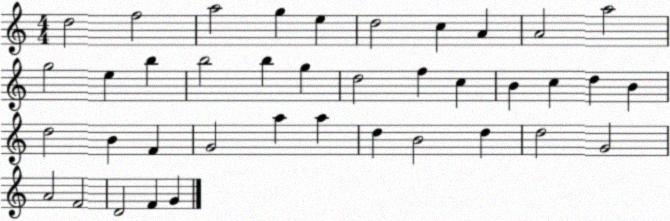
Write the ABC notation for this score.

X:1
T:
M:4/4
L:1/8
K:C
d4 f4 | a4 g2 e2 | d4 c2 A2 | A4 a4 |
g4 e2 b2 | b4 b2 g2 | d4 f2 c2 | B2 c2 d2 B2 |
d4 B2 F2 | G4 a2 a2 | d2 B4 d2 | d4 G4 |
A4 F4 | D4 F2 G2 |]